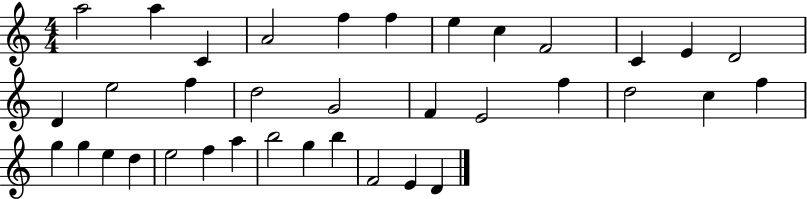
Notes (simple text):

A5/h A5/q C4/q A4/h F5/q F5/q E5/q C5/q F4/h C4/q E4/q D4/h D4/q E5/h F5/q D5/h G4/h F4/q E4/h F5/q D5/h C5/q F5/q G5/q G5/q E5/q D5/q E5/h F5/q A5/q B5/h G5/q B5/q F4/h E4/q D4/q